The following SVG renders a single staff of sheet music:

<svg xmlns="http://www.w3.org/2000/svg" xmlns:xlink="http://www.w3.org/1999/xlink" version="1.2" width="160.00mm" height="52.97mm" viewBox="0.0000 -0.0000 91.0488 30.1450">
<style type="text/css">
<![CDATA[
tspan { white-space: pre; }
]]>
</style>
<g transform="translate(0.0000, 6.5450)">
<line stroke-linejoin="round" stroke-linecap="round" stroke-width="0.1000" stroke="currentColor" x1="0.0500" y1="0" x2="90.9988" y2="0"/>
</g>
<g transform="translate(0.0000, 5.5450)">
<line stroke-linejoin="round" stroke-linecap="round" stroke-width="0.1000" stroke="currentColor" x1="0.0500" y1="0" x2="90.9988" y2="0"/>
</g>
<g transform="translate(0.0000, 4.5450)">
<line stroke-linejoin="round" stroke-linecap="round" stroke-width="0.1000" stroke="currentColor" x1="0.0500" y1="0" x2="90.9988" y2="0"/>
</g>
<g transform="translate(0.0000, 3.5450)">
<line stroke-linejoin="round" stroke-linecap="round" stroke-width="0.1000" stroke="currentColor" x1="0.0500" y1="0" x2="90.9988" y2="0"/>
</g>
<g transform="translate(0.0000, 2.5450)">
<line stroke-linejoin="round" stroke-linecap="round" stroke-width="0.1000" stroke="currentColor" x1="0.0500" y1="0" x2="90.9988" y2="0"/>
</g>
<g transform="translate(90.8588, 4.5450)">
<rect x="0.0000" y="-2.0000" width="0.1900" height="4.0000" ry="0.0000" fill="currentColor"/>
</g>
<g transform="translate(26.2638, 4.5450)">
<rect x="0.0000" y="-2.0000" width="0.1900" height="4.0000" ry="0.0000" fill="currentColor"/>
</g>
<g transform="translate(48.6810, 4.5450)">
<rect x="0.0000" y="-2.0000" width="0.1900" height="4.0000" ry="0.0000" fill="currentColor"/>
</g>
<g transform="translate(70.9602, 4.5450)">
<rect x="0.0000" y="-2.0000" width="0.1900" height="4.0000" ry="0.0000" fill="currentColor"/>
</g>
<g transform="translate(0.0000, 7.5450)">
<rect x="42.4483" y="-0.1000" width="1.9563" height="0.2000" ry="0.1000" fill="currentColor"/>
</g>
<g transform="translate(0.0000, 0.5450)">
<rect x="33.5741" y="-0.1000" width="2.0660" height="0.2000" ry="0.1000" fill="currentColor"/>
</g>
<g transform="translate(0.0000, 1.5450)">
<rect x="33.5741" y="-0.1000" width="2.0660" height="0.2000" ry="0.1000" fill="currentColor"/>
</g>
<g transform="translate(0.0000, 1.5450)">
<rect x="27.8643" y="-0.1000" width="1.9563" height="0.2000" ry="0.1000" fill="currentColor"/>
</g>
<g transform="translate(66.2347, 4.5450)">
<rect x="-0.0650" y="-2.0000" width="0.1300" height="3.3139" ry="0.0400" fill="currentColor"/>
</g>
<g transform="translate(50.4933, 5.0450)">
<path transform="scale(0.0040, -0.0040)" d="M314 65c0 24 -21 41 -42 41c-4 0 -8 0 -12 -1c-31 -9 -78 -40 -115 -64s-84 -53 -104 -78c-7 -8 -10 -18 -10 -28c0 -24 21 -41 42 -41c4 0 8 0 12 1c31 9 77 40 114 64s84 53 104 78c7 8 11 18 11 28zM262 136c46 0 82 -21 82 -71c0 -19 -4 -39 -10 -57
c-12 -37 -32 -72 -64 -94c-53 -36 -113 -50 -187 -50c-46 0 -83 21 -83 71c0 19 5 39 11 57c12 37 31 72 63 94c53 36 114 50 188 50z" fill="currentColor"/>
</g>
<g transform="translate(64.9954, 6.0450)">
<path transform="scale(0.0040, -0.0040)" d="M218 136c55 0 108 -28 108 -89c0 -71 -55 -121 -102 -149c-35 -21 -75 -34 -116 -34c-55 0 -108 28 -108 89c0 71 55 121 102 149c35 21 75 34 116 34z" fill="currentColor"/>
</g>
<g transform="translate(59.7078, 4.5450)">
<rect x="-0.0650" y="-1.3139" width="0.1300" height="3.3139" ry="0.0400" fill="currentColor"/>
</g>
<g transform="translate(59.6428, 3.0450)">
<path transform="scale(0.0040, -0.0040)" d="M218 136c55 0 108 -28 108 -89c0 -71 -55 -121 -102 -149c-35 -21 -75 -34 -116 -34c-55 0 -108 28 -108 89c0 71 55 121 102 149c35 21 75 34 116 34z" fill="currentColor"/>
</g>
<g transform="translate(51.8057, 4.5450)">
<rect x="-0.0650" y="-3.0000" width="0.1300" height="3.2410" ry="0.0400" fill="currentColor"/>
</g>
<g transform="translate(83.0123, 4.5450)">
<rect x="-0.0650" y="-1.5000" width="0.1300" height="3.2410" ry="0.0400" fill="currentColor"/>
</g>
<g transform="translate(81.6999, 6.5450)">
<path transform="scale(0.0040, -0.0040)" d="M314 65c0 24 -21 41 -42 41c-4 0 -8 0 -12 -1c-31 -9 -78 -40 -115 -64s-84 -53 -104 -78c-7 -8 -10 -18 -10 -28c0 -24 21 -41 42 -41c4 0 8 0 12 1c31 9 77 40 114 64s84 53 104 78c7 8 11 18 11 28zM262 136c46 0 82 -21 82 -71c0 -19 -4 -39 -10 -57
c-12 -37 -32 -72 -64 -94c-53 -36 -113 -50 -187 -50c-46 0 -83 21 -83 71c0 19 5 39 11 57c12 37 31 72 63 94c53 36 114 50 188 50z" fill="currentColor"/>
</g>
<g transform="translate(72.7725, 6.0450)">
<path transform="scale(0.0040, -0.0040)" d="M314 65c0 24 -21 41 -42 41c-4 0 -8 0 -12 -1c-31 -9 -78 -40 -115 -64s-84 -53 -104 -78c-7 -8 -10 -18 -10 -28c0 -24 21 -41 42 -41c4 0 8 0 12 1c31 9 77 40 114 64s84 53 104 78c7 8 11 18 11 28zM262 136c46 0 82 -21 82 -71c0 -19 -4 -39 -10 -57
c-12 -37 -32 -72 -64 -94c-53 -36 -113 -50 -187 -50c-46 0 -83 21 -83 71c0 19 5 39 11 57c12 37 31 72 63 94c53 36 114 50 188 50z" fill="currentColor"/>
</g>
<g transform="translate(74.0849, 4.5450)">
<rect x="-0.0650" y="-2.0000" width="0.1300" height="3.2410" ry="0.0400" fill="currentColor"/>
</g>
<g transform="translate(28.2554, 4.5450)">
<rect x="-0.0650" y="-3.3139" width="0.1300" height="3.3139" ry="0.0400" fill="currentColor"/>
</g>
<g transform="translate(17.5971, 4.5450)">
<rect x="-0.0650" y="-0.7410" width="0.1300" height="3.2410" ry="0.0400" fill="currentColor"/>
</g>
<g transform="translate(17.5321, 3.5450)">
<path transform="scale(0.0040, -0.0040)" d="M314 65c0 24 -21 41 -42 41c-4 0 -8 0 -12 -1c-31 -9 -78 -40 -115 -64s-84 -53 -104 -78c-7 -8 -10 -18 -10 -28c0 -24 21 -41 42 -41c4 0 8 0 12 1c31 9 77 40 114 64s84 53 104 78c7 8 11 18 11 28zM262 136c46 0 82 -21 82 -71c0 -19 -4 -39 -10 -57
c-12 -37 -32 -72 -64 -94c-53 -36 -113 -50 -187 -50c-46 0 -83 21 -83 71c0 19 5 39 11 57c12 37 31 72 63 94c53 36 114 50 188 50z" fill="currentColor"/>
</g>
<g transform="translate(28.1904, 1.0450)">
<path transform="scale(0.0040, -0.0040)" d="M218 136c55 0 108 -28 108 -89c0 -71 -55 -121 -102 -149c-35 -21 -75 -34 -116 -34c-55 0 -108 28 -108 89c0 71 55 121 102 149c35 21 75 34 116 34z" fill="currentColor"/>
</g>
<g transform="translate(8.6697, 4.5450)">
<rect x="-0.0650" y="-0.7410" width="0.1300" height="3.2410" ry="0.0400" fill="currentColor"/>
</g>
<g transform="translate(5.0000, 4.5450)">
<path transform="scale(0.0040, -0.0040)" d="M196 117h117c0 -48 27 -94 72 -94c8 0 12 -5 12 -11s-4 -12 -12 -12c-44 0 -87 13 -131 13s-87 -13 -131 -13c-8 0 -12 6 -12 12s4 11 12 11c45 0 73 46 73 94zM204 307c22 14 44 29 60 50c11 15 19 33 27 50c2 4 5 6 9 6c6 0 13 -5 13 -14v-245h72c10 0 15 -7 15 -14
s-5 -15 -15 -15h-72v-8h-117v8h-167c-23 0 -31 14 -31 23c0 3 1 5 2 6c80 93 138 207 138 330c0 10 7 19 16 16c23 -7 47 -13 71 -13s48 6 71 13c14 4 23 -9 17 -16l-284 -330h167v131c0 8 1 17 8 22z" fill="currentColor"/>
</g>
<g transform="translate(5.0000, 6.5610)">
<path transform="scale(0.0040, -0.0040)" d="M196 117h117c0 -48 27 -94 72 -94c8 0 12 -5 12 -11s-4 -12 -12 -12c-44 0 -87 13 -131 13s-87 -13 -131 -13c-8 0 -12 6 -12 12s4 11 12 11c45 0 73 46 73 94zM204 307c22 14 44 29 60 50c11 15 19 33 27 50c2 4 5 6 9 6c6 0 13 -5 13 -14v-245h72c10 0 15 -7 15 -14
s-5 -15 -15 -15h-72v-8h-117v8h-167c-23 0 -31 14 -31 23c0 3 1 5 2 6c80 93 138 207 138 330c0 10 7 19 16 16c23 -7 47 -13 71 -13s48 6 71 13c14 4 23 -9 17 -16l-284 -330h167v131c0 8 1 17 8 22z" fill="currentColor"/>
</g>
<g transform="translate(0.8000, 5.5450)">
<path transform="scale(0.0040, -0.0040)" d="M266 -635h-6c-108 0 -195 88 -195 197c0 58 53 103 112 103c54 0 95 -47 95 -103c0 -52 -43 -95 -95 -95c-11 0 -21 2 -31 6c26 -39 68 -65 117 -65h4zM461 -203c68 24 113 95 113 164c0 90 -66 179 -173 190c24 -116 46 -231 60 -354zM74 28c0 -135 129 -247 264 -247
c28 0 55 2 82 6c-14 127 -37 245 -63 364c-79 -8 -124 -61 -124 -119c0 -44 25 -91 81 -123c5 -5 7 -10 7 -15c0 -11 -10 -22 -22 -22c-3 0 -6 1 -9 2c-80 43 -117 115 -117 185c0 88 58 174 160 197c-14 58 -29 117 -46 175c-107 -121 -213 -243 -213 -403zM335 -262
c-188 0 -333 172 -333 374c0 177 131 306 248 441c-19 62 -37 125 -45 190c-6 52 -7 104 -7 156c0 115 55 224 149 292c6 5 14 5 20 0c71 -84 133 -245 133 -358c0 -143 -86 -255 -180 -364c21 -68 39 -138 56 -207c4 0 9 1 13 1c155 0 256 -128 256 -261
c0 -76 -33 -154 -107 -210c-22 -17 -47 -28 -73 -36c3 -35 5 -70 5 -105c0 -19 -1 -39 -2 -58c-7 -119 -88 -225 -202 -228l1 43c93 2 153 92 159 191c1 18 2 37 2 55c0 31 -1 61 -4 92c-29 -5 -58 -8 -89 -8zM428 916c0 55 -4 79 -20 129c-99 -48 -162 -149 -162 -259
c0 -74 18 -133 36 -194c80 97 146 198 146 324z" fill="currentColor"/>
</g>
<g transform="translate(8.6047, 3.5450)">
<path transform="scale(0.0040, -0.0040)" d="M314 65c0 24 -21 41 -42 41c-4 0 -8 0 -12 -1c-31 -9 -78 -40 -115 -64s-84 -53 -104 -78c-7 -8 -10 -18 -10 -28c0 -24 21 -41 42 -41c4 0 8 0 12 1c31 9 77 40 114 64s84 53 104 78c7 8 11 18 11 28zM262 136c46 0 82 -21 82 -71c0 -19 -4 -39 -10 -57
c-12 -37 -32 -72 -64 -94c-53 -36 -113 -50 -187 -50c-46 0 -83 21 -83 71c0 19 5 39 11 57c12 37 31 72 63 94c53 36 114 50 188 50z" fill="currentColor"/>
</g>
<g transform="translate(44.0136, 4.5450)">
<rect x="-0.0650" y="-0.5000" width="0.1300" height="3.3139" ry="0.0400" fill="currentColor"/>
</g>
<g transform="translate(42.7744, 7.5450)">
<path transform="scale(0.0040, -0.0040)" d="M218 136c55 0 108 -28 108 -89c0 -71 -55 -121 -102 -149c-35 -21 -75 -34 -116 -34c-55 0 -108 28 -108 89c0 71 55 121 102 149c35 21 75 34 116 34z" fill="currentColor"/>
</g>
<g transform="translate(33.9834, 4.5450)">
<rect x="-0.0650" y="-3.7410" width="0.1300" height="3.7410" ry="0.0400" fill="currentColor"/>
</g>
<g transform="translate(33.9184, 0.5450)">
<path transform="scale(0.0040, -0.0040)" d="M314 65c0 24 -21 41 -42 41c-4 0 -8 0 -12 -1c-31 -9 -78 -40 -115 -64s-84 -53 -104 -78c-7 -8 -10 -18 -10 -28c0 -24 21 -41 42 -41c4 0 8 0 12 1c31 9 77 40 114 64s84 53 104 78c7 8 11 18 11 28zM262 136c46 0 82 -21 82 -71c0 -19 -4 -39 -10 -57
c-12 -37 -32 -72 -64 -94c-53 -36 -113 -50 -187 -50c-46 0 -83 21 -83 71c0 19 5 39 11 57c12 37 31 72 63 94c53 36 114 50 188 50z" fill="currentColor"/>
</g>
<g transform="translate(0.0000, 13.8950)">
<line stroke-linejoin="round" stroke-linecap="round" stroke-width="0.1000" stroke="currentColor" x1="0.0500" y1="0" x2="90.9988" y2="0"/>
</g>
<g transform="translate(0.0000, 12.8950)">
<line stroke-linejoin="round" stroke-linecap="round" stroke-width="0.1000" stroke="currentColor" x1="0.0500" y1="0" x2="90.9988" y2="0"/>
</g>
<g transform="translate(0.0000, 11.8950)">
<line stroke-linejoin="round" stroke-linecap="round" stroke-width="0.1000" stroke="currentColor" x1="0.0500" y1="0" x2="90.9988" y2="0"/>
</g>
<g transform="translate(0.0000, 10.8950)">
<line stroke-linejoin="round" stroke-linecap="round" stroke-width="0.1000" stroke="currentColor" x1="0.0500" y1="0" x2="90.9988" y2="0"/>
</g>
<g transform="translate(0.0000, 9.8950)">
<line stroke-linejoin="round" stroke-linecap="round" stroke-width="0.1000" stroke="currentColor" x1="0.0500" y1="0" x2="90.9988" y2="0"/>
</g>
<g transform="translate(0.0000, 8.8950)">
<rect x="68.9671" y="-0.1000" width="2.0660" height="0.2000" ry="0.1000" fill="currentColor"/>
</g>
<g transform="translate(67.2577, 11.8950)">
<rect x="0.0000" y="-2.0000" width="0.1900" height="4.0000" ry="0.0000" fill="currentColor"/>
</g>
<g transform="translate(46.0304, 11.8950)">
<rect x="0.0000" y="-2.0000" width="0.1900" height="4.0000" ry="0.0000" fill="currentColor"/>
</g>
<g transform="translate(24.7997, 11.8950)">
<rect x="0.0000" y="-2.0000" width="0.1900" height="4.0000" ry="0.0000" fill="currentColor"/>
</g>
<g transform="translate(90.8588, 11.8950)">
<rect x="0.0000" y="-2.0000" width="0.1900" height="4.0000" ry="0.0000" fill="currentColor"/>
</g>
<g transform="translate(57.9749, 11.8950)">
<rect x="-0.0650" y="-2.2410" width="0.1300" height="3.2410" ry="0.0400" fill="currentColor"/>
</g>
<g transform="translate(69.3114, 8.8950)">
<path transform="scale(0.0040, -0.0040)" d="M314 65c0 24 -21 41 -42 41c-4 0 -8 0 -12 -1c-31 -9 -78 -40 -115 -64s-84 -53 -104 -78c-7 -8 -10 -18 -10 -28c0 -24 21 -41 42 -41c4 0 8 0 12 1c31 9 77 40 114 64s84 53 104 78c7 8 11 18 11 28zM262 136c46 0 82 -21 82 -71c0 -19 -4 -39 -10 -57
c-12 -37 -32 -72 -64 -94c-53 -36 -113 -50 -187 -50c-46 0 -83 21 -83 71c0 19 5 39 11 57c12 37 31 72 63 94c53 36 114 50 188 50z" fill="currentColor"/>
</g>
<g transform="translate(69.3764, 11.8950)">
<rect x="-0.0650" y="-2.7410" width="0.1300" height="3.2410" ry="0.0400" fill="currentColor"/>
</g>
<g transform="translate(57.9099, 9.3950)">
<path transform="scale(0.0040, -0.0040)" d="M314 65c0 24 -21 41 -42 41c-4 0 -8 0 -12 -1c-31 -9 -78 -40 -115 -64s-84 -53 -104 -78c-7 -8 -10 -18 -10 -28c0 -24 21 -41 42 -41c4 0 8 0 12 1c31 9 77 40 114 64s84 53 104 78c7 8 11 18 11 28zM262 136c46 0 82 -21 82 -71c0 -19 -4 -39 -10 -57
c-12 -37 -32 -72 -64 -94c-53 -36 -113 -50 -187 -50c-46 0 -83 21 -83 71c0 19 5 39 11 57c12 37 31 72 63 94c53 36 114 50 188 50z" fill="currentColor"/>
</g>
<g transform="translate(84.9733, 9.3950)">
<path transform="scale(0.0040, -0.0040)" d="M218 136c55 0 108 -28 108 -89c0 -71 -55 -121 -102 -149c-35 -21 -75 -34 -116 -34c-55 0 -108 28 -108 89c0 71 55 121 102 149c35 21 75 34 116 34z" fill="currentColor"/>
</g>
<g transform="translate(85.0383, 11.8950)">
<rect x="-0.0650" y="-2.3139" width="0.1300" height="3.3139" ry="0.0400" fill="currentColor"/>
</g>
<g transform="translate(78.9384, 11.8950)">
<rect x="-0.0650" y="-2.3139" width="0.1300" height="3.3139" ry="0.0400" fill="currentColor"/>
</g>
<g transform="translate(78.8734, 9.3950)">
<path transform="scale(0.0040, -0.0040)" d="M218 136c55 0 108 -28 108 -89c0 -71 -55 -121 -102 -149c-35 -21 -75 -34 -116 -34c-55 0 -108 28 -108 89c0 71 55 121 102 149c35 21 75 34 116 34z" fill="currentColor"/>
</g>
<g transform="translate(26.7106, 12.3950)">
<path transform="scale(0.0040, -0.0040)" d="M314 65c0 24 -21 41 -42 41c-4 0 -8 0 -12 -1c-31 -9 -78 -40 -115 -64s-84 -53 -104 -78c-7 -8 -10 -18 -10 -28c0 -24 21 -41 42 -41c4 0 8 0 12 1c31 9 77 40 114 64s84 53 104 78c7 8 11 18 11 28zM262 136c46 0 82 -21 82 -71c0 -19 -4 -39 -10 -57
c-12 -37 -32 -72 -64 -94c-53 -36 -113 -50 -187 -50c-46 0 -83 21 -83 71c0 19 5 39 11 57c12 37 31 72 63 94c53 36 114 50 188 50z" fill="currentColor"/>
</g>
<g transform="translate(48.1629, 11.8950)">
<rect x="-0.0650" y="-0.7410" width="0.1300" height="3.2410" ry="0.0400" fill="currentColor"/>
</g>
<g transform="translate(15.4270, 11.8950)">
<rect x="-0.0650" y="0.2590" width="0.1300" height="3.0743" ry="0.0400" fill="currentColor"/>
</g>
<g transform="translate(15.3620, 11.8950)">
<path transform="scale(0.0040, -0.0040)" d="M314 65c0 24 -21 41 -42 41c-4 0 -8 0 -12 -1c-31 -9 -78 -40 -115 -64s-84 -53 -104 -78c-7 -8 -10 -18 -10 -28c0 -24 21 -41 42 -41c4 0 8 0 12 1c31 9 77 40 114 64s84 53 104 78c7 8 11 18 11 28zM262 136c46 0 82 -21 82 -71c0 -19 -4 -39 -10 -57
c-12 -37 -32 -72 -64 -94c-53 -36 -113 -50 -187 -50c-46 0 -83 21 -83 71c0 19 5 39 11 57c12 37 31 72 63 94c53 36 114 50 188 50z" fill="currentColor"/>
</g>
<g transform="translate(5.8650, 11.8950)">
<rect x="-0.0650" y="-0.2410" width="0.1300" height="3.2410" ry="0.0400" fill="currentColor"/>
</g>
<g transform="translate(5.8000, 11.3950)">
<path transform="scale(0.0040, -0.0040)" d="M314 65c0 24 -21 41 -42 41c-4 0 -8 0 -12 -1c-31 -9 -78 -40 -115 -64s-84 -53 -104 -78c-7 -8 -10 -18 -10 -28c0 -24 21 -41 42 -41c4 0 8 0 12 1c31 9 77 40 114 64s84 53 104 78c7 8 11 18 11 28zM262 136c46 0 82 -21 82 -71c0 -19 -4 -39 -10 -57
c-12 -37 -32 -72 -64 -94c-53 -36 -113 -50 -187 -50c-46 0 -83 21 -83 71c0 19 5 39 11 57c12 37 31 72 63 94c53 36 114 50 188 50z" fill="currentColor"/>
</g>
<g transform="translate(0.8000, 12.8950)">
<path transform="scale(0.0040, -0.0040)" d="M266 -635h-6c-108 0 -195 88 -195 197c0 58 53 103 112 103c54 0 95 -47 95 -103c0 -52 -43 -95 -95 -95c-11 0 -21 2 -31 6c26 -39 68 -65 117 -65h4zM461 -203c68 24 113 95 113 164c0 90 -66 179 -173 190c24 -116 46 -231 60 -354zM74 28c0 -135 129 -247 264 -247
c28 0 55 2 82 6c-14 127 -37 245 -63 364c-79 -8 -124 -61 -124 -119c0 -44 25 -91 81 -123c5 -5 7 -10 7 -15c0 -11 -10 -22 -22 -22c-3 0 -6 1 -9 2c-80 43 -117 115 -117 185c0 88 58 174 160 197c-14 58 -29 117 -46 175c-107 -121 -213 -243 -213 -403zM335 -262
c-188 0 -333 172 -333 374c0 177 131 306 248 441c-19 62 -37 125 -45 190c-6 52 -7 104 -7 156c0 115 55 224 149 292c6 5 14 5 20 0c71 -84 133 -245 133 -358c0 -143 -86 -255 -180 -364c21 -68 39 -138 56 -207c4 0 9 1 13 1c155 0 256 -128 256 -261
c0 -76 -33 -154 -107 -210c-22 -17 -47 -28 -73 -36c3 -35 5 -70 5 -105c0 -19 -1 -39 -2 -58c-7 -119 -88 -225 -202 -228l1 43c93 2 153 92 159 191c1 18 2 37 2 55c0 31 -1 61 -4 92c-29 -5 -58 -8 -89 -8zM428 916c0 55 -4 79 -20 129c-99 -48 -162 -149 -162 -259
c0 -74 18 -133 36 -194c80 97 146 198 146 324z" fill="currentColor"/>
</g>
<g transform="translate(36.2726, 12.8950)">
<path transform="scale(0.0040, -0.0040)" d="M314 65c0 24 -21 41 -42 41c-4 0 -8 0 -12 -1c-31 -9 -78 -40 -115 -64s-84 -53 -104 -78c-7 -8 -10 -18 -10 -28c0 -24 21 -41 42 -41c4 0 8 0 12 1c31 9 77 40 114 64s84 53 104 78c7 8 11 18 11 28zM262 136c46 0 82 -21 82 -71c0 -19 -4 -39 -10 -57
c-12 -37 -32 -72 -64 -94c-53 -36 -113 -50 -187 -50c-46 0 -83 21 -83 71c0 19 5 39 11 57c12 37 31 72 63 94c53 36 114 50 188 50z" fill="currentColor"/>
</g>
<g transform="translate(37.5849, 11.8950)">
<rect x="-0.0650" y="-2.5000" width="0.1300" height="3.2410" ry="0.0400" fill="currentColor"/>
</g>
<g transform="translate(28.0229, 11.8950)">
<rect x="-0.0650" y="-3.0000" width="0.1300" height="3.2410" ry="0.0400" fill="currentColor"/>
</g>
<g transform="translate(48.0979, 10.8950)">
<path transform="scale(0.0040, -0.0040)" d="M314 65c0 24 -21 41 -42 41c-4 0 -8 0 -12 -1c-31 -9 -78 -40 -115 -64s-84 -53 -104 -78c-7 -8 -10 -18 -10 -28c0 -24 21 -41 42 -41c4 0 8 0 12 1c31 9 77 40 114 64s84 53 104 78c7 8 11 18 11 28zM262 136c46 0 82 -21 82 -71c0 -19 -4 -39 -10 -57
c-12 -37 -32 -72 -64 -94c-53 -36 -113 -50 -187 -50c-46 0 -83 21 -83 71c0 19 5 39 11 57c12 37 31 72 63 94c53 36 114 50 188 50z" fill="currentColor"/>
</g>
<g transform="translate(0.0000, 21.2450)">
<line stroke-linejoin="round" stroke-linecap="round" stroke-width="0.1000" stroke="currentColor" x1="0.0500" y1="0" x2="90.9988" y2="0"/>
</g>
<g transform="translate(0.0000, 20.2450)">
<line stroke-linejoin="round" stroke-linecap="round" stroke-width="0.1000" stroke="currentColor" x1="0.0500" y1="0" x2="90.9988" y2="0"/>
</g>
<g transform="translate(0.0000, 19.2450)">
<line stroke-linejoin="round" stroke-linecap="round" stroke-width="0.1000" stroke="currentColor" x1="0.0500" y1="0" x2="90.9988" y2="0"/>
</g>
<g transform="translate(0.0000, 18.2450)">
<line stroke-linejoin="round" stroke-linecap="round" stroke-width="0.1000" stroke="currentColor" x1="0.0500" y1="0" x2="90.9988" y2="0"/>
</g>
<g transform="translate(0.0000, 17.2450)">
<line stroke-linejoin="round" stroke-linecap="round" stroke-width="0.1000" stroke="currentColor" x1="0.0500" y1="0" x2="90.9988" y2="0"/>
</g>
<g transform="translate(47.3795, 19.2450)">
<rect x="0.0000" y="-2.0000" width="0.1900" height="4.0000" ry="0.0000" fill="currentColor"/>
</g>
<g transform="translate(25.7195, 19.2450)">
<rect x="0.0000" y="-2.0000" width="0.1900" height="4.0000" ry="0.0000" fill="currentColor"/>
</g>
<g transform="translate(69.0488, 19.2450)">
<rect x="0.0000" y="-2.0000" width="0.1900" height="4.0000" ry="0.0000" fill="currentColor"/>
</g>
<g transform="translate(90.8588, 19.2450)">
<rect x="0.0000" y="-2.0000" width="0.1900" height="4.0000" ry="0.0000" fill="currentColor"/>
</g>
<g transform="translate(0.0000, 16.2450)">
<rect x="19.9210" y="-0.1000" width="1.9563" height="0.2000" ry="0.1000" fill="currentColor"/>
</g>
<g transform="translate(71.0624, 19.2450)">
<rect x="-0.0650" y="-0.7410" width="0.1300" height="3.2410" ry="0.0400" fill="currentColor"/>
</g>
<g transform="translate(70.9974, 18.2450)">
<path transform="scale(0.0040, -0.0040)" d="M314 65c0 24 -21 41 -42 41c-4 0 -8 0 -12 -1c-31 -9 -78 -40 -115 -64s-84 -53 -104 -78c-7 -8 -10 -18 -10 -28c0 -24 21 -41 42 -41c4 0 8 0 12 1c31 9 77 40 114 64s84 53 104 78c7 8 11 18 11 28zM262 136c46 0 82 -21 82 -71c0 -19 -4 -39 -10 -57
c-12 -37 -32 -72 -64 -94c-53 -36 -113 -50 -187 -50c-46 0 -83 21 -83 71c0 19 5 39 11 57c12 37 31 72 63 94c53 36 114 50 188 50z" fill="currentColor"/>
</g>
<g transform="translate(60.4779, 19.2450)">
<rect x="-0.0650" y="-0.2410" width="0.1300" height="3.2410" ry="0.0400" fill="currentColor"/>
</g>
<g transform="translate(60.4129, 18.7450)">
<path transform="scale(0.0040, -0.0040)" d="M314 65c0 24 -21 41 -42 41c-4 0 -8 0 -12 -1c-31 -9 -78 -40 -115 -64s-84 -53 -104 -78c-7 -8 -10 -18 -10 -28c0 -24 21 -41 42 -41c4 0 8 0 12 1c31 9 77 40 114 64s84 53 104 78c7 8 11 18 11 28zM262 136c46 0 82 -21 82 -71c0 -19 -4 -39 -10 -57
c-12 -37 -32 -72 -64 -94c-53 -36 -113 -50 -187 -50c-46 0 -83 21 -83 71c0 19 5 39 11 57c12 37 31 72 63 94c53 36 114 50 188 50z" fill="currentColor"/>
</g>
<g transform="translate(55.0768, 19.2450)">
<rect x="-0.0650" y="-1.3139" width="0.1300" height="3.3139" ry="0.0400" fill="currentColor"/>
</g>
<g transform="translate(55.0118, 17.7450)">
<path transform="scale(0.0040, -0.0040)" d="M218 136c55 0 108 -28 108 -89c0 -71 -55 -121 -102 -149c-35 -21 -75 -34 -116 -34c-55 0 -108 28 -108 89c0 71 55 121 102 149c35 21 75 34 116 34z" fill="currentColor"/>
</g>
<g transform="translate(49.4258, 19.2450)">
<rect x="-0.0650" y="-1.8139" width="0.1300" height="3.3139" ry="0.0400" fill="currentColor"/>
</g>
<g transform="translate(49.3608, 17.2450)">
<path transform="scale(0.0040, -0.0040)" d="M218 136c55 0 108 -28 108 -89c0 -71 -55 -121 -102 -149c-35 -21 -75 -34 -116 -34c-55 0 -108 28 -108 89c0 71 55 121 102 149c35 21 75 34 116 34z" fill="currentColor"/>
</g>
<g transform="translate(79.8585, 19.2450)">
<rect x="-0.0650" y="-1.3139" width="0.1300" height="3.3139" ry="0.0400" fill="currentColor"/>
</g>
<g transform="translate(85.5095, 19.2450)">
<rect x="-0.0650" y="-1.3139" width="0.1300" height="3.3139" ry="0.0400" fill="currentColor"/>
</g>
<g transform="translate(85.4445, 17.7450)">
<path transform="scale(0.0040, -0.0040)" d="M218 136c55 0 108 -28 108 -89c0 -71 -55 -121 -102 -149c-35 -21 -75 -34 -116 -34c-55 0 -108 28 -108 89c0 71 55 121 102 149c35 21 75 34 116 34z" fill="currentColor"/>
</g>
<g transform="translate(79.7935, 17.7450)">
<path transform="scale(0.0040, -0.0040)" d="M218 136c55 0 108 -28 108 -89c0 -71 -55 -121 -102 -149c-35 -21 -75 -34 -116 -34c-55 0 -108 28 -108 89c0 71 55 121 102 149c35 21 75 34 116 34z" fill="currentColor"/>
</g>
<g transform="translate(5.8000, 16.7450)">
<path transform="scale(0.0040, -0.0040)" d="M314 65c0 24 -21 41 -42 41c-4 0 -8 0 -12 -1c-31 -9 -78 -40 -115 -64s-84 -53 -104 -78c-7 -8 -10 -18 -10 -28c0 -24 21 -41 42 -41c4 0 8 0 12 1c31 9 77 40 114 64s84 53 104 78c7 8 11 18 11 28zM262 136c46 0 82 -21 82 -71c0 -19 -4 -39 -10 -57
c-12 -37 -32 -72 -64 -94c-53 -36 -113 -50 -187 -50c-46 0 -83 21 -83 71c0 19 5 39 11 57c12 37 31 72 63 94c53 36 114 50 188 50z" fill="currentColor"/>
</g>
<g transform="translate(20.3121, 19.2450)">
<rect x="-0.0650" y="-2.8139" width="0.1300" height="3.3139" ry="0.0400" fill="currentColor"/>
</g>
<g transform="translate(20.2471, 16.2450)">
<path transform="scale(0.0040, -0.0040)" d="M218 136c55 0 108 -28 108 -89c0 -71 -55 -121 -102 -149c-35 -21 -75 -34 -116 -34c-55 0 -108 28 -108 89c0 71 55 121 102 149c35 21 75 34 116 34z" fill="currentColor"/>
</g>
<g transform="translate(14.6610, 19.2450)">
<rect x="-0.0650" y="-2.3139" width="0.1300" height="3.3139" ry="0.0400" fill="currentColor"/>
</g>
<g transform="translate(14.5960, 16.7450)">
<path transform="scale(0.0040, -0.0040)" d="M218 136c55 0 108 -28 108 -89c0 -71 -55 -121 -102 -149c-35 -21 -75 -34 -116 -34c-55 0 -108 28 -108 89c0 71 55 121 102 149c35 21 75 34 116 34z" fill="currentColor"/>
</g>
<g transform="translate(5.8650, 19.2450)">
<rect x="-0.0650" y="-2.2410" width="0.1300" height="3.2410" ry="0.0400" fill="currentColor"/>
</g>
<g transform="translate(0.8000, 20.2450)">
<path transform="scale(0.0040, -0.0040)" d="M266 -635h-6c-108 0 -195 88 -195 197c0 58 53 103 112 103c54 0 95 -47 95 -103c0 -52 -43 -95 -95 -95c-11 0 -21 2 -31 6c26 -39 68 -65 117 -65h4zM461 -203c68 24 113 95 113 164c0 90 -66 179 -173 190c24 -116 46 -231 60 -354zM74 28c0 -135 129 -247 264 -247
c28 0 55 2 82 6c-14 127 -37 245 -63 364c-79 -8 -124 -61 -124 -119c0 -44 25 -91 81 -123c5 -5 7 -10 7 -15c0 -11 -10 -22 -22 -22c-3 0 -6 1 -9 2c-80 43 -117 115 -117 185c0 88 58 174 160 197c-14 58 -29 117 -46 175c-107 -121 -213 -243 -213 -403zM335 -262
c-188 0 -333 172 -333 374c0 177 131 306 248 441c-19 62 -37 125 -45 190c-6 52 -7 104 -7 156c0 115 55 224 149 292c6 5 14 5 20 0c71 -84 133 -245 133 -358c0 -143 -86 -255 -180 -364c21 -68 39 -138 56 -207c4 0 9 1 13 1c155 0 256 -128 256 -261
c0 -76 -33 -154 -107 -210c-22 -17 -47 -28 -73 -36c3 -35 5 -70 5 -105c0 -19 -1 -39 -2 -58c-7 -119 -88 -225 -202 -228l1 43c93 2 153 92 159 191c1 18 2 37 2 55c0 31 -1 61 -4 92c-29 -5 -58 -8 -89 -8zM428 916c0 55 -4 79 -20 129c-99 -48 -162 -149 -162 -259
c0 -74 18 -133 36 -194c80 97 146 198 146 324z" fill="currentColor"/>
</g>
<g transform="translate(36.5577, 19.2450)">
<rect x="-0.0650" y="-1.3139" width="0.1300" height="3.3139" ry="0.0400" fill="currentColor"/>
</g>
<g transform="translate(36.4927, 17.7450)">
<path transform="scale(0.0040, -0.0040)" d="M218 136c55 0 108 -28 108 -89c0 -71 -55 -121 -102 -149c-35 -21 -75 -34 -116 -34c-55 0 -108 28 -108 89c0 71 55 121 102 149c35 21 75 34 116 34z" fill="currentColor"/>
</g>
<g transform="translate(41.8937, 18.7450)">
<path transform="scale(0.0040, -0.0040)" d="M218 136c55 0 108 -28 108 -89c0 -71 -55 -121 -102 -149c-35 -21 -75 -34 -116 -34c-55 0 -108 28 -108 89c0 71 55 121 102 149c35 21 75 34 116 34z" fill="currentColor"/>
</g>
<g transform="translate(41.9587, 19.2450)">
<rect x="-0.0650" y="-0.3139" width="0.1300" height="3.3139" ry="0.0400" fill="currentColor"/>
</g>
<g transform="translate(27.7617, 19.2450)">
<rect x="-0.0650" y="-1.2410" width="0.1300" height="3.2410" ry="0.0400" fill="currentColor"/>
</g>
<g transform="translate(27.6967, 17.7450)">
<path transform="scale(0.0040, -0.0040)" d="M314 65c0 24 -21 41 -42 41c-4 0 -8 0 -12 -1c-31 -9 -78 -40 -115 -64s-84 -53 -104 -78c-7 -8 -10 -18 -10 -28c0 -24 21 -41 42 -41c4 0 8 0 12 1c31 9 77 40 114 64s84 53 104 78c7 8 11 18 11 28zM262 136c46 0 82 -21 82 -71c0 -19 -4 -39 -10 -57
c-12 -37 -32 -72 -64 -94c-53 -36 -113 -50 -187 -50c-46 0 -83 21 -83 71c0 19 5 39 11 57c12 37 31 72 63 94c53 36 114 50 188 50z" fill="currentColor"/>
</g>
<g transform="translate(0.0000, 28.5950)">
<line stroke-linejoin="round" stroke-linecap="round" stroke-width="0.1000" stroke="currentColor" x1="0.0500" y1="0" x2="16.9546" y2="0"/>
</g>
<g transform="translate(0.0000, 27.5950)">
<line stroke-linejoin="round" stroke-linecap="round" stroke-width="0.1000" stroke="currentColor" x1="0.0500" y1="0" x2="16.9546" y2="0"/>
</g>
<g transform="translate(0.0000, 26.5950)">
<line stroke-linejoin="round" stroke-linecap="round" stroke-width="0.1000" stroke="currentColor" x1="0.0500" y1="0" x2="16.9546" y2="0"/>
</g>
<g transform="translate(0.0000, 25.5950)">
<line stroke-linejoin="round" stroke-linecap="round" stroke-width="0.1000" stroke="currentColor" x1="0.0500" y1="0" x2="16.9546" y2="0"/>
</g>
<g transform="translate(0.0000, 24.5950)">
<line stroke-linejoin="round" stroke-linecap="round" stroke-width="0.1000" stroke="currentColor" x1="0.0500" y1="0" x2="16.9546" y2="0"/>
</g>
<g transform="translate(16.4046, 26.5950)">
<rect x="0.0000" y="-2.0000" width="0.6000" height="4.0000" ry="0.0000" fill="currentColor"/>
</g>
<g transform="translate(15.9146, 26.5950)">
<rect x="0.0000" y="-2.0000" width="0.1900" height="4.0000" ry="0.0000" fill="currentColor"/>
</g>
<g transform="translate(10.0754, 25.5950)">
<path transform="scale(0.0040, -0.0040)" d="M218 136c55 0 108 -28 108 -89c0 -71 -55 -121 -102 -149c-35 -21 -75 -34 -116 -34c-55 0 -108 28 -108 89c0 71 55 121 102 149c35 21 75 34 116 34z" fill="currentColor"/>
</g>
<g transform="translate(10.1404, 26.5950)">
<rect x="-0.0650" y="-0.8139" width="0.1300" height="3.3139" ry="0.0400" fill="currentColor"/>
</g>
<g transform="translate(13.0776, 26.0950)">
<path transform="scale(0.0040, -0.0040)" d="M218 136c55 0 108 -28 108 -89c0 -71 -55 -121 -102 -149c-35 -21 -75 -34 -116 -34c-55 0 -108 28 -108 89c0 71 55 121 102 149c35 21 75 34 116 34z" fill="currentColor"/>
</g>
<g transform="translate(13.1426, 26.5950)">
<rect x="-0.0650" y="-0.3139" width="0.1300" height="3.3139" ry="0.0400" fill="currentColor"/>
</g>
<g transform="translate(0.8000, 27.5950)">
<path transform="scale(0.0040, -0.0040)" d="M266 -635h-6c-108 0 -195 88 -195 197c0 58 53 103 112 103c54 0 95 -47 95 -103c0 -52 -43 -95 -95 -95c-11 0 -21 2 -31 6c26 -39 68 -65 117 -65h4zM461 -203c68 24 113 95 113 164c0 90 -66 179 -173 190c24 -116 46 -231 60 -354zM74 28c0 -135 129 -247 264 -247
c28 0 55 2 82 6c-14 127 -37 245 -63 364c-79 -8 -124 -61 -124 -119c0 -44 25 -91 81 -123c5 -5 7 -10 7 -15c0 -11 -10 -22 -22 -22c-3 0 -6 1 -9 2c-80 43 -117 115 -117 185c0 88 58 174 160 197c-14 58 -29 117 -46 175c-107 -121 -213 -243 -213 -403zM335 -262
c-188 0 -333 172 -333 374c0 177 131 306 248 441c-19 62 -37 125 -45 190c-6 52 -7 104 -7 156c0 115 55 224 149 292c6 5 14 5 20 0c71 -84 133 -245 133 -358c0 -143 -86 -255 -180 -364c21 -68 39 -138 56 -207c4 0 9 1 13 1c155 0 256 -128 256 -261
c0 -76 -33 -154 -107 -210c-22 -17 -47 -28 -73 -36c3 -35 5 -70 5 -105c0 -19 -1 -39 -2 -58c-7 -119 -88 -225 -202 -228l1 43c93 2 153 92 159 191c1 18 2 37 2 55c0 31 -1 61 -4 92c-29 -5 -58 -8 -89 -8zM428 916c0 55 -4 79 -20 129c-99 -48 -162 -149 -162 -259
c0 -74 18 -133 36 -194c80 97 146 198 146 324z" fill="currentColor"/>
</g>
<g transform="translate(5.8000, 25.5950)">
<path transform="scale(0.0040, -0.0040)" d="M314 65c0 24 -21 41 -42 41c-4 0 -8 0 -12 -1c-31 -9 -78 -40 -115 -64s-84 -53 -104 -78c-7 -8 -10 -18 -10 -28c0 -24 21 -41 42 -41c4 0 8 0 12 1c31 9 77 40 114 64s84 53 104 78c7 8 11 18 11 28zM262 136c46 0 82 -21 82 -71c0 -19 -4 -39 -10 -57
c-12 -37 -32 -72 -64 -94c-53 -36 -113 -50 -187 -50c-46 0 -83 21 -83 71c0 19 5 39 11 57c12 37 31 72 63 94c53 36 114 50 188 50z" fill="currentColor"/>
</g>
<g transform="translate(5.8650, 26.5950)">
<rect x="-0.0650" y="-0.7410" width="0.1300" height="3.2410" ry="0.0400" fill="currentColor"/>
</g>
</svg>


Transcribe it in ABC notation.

X:1
T:
M:4/4
L:1/8
K:C
d4 d4 | b2 c'4 C2 | A4 e2 F2 | F4 E4 |
c4 B4 | A4 G4 | d4 g4 | a4 g2 g2 |
g4 g2 a2 | e4 e2 c2 | f2 e2 c4 | d4 e2 e2 |
d4 d2 c2 |]